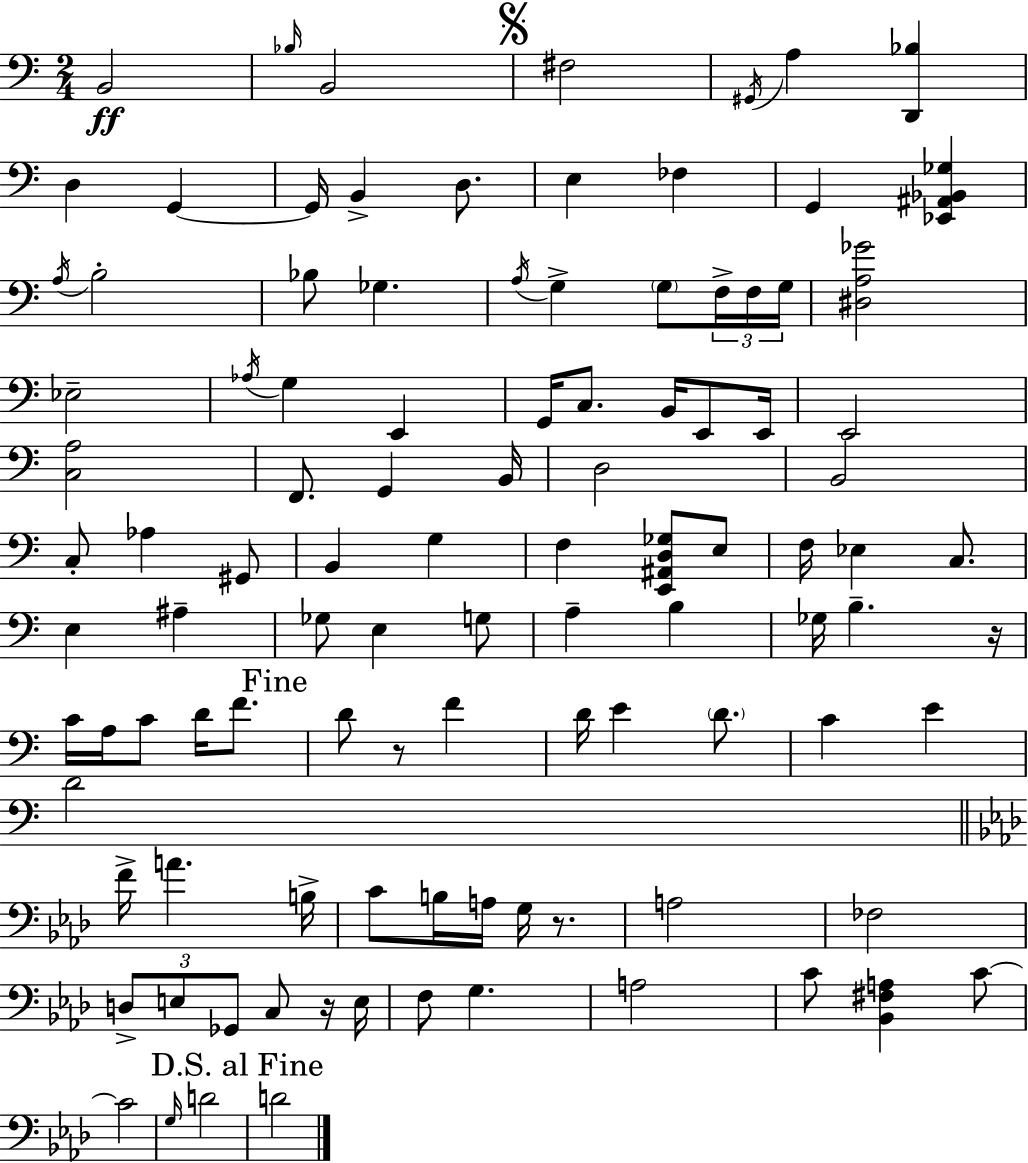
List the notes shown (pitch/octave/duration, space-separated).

B2/h {Bb3/s} B2/h F#3/h {G#2/s} A3/q [D2,Bb3]/q D3/q G2/q G2/s B2/q D3/e. E3/q Fb3/q G2/q [Eb2,A#2,Bb2,Gb3]/q {A3/s} B3/h Bb3/e Gb3/q. {A3/s} G3/q G3/e 3(F3/s F3/s G3/s) [D#3,A3,Gb4]/h Eb3/h {Ab3/s} G3/q E2/q G2/s C3/e. B2/s E2/e E2/s E2/h [C3,A3]/h F2/e. G2/q B2/s D3/h B2/h C3/e Ab3/q G#2/e B2/q G3/q F3/q [E2,A#2,D3,Gb3]/e E3/e F3/s Eb3/q C3/e. E3/q A#3/q Gb3/e E3/q G3/e A3/q B3/q Gb3/s B3/q. R/s C4/s A3/s C4/e D4/s F4/e. D4/e R/e F4/q D4/s E4/q D4/e. C4/q E4/q D4/h F4/s A4/q. B3/s C4/e B3/s A3/s G3/s R/e. A3/h Fb3/h 3(D3/e E3/e Gb2/e) C3/e R/s E3/s F3/e G3/q. A3/h C4/e [Bb2,F#3,A3]/q C4/e C4/h {G3/s} D4/h D4/h